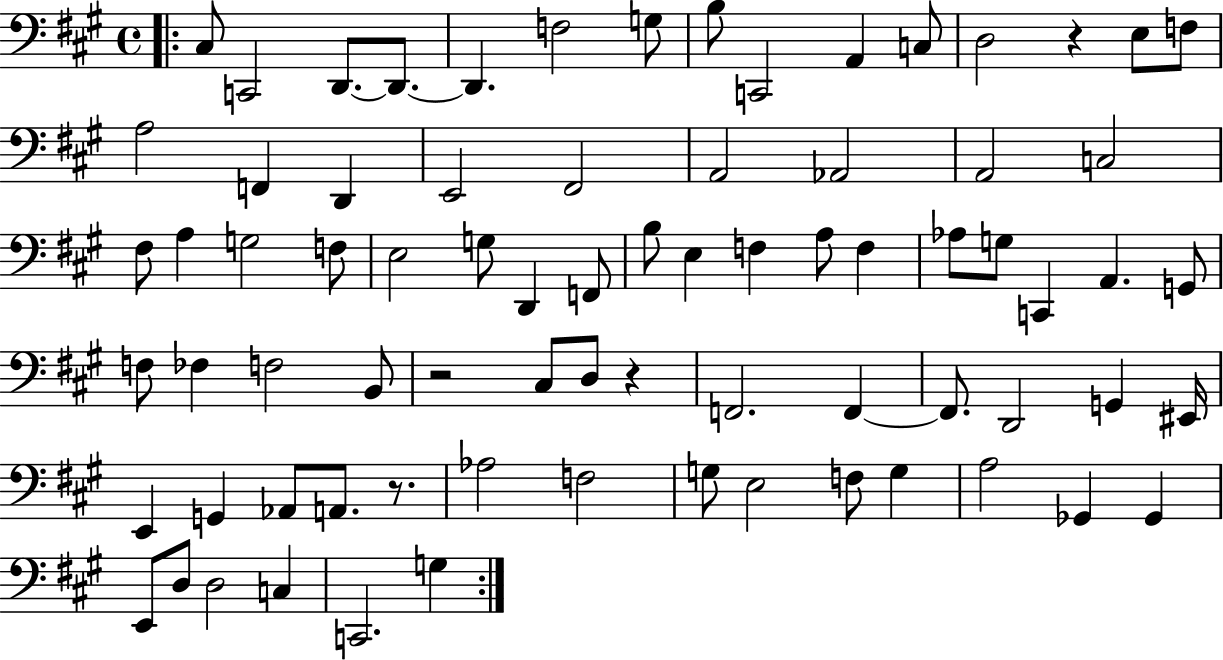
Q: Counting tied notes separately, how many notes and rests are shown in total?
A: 76